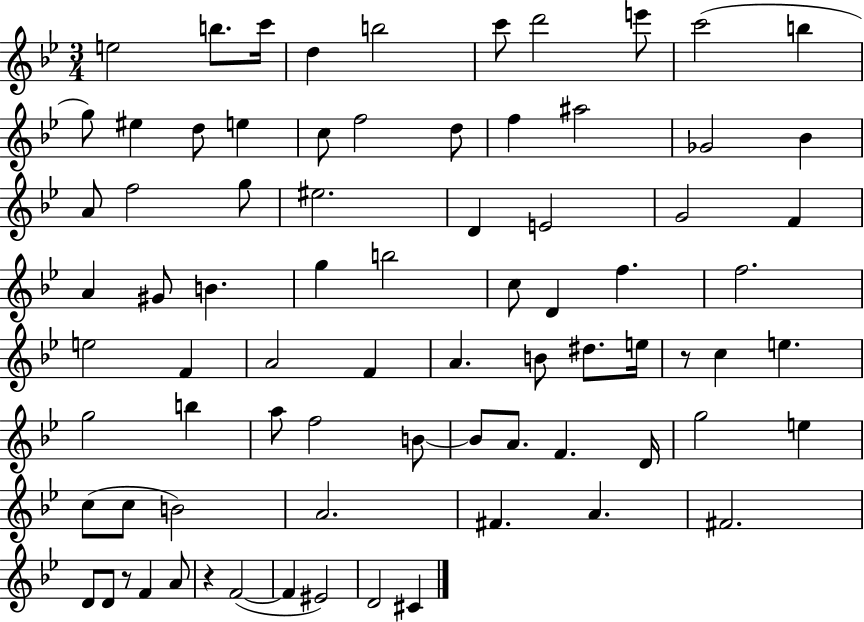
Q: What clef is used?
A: treble